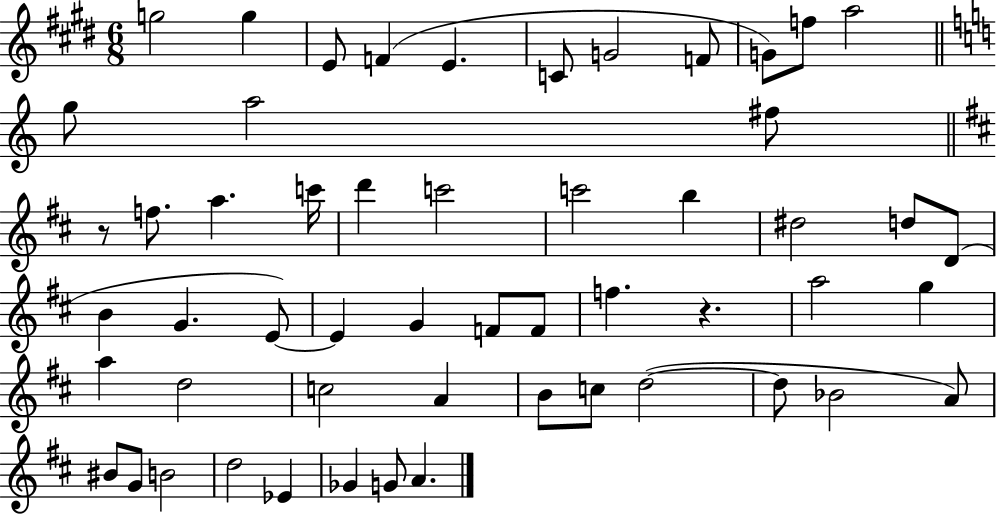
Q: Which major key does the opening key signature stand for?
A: E major